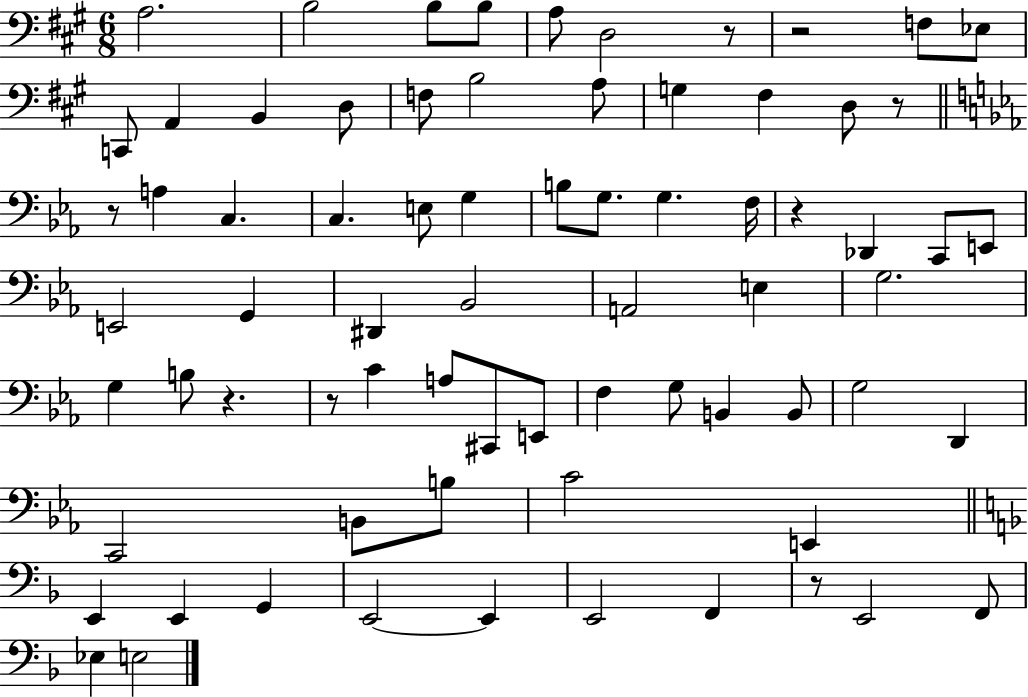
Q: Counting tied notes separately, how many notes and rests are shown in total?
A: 73